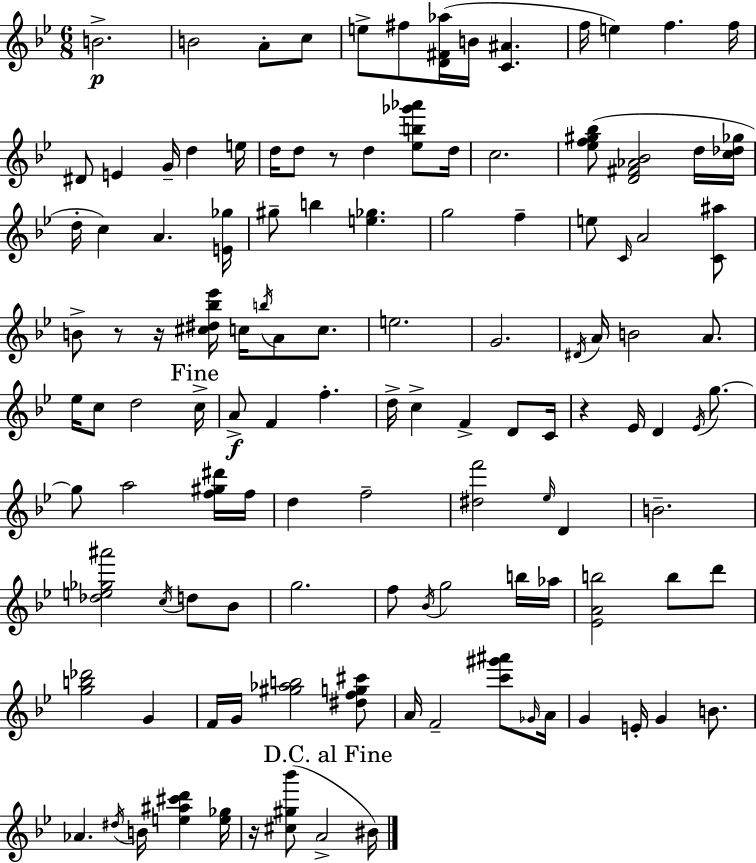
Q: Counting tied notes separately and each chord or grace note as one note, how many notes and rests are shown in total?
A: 120